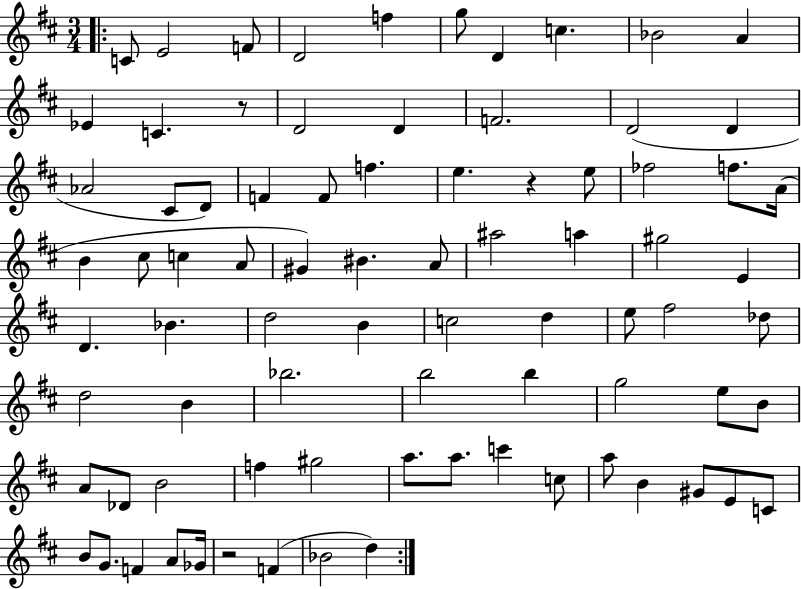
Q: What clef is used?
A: treble